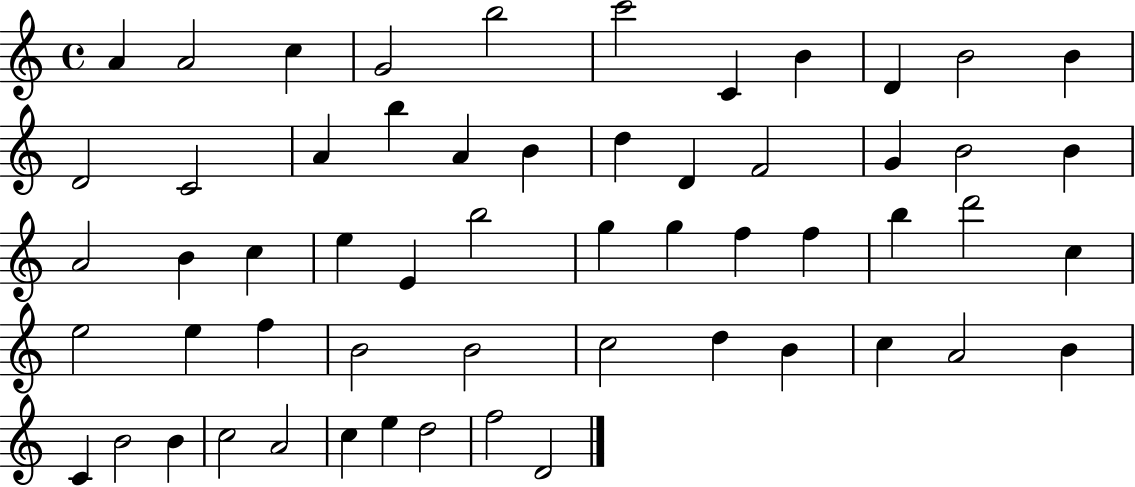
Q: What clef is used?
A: treble